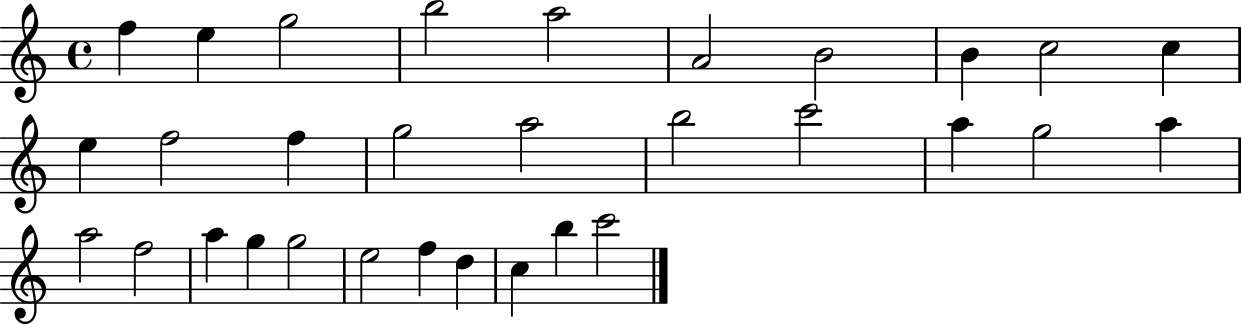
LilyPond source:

{
  \clef treble
  \time 4/4
  \defaultTimeSignature
  \key c \major
  f''4 e''4 g''2 | b''2 a''2 | a'2 b'2 | b'4 c''2 c''4 | \break e''4 f''2 f''4 | g''2 a''2 | b''2 c'''2 | a''4 g''2 a''4 | \break a''2 f''2 | a''4 g''4 g''2 | e''2 f''4 d''4 | c''4 b''4 c'''2 | \break \bar "|."
}